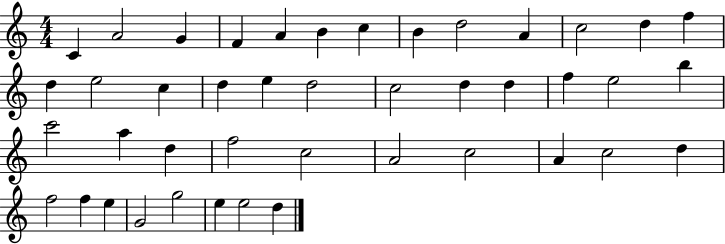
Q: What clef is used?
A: treble